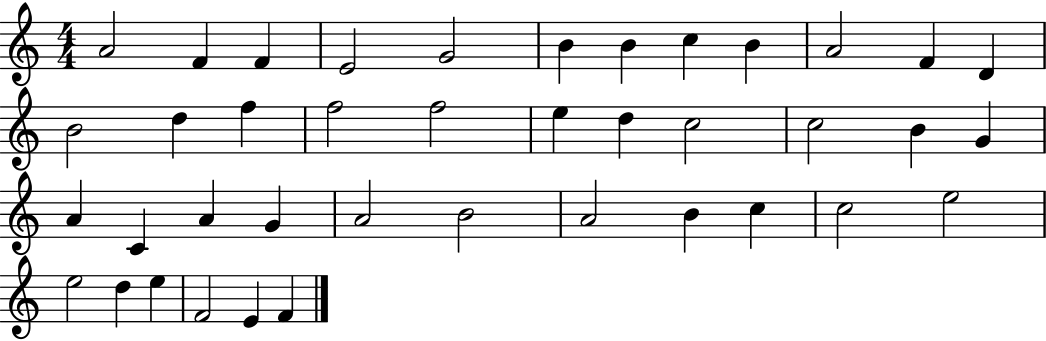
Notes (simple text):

A4/h F4/q F4/q E4/h G4/h B4/q B4/q C5/q B4/q A4/h F4/q D4/q B4/h D5/q F5/q F5/h F5/h E5/q D5/q C5/h C5/h B4/q G4/q A4/q C4/q A4/q G4/q A4/h B4/h A4/h B4/q C5/q C5/h E5/h E5/h D5/q E5/q F4/h E4/q F4/q